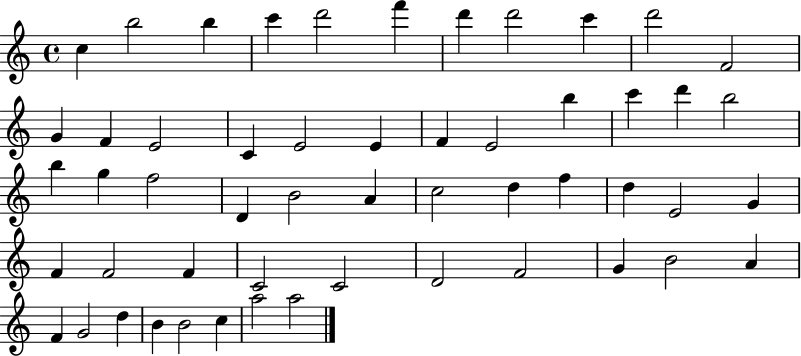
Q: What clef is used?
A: treble